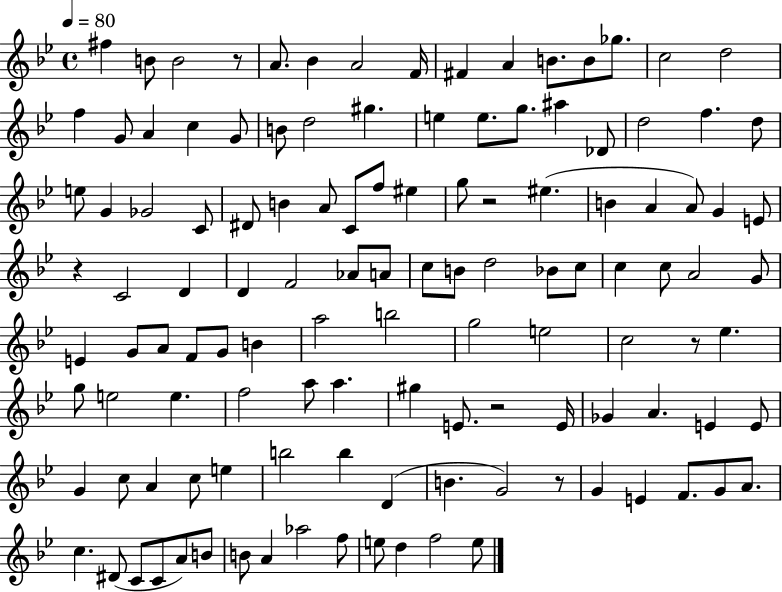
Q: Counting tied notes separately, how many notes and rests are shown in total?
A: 122